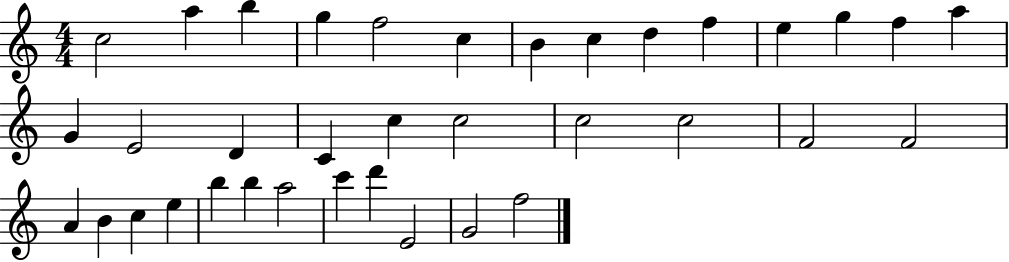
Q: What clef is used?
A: treble